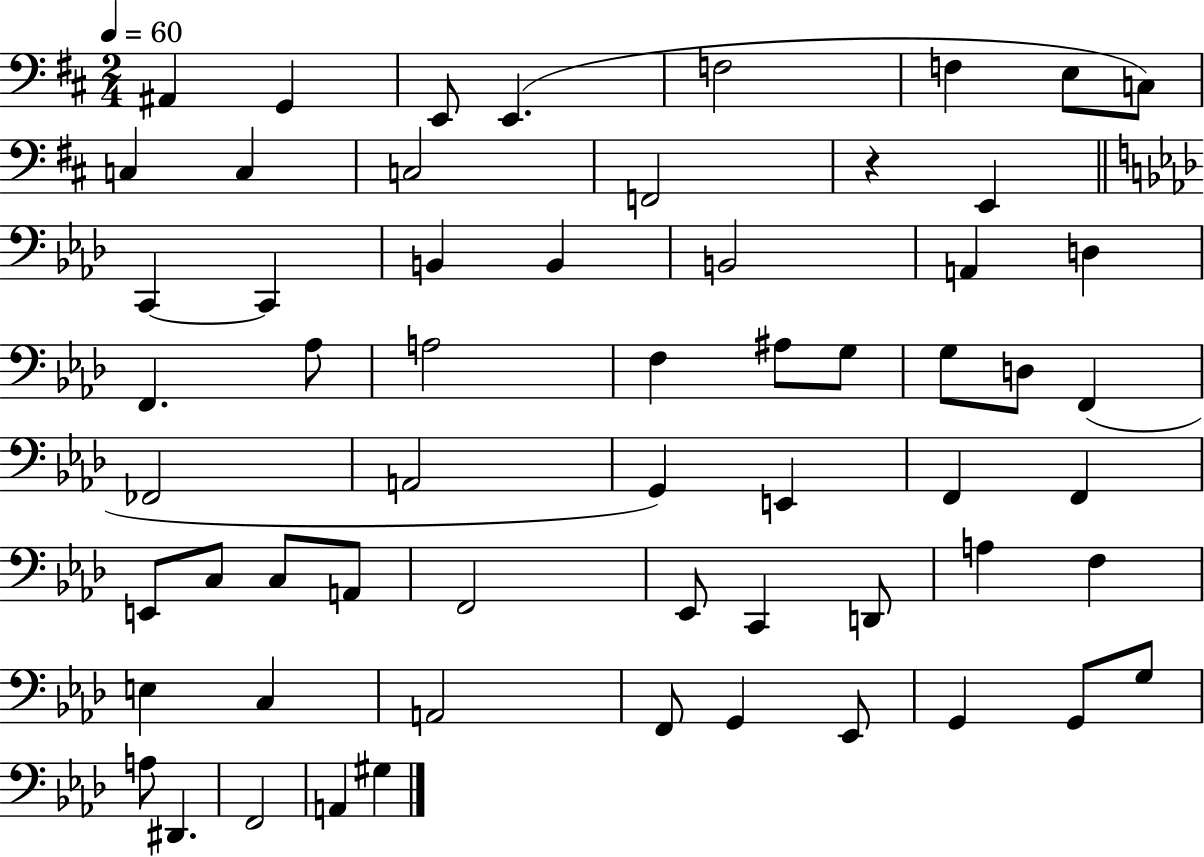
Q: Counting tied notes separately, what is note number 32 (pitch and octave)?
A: G2